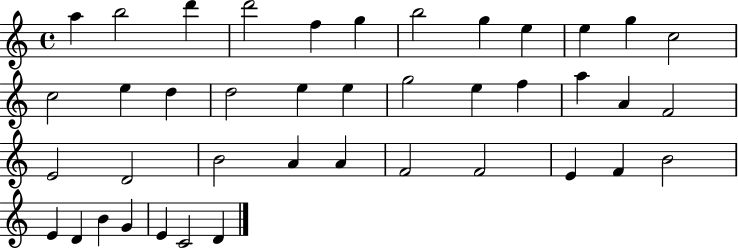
A5/q B5/h D6/q D6/h F5/q G5/q B5/h G5/q E5/q E5/q G5/q C5/h C5/h E5/q D5/q D5/h E5/q E5/q G5/h E5/q F5/q A5/q A4/q F4/h E4/h D4/h B4/h A4/q A4/q F4/h F4/h E4/q F4/q B4/h E4/q D4/q B4/q G4/q E4/q C4/h D4/q